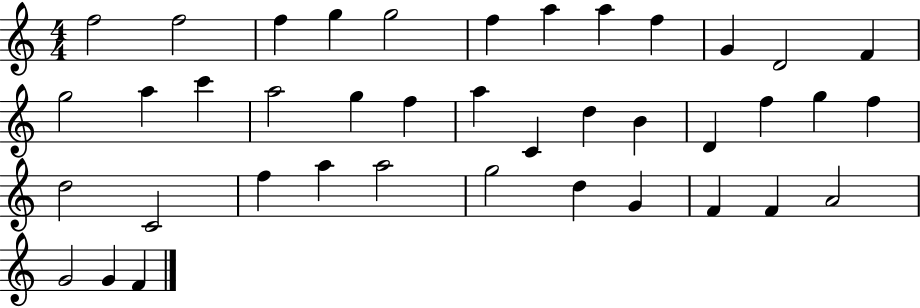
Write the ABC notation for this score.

X:1
T:
M:4/4
L:1/8
K:C
f4 f4 | f2 g2 g4 | f2 a2 a2 f2 | G2 D4 F2 |
g4 a2 c'2 | a4 g2 f2 | a2 C2 d2 B2 | D2 f2 g2 f2 |
d4 C4 | f2 a2 a4 | g4 d2 G2 | F2 F2 A4 |
G4 G2 F2 |]